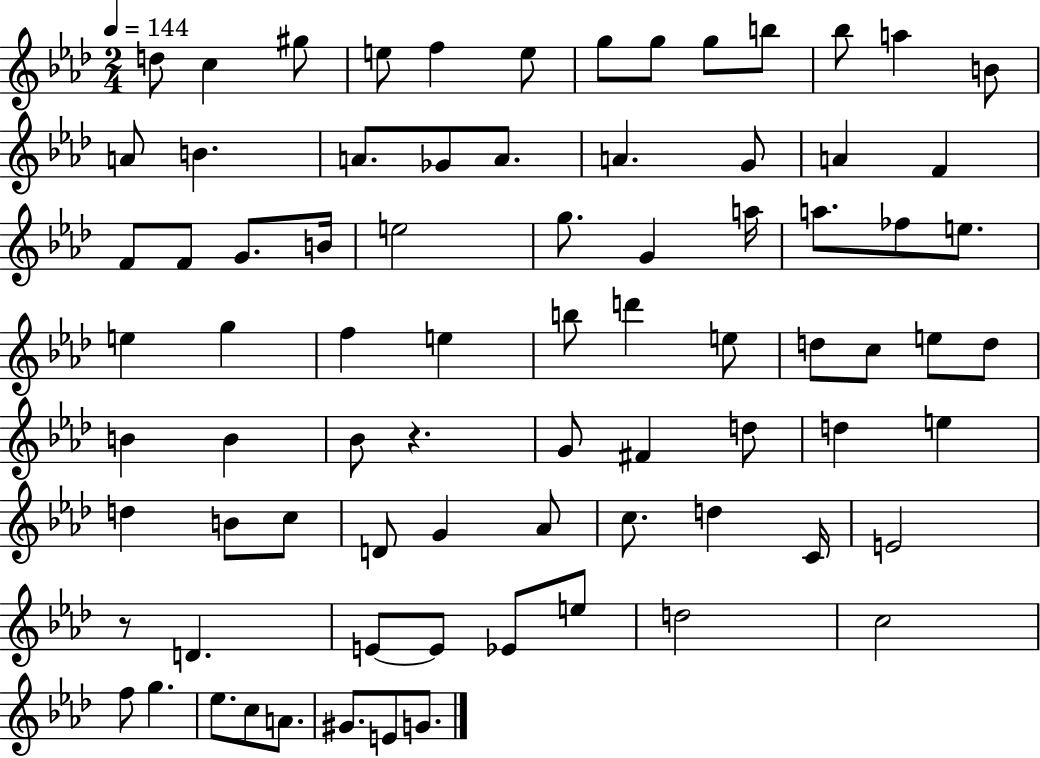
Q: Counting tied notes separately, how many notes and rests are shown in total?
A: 79